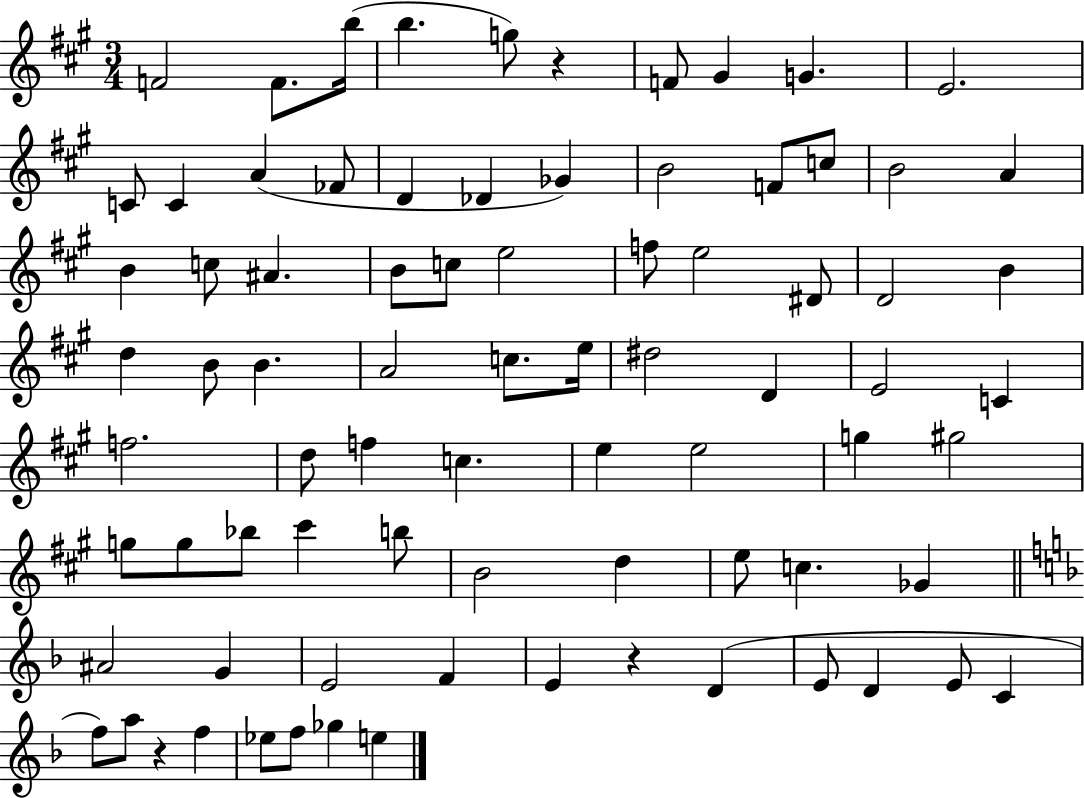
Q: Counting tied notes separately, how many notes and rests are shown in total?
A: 80